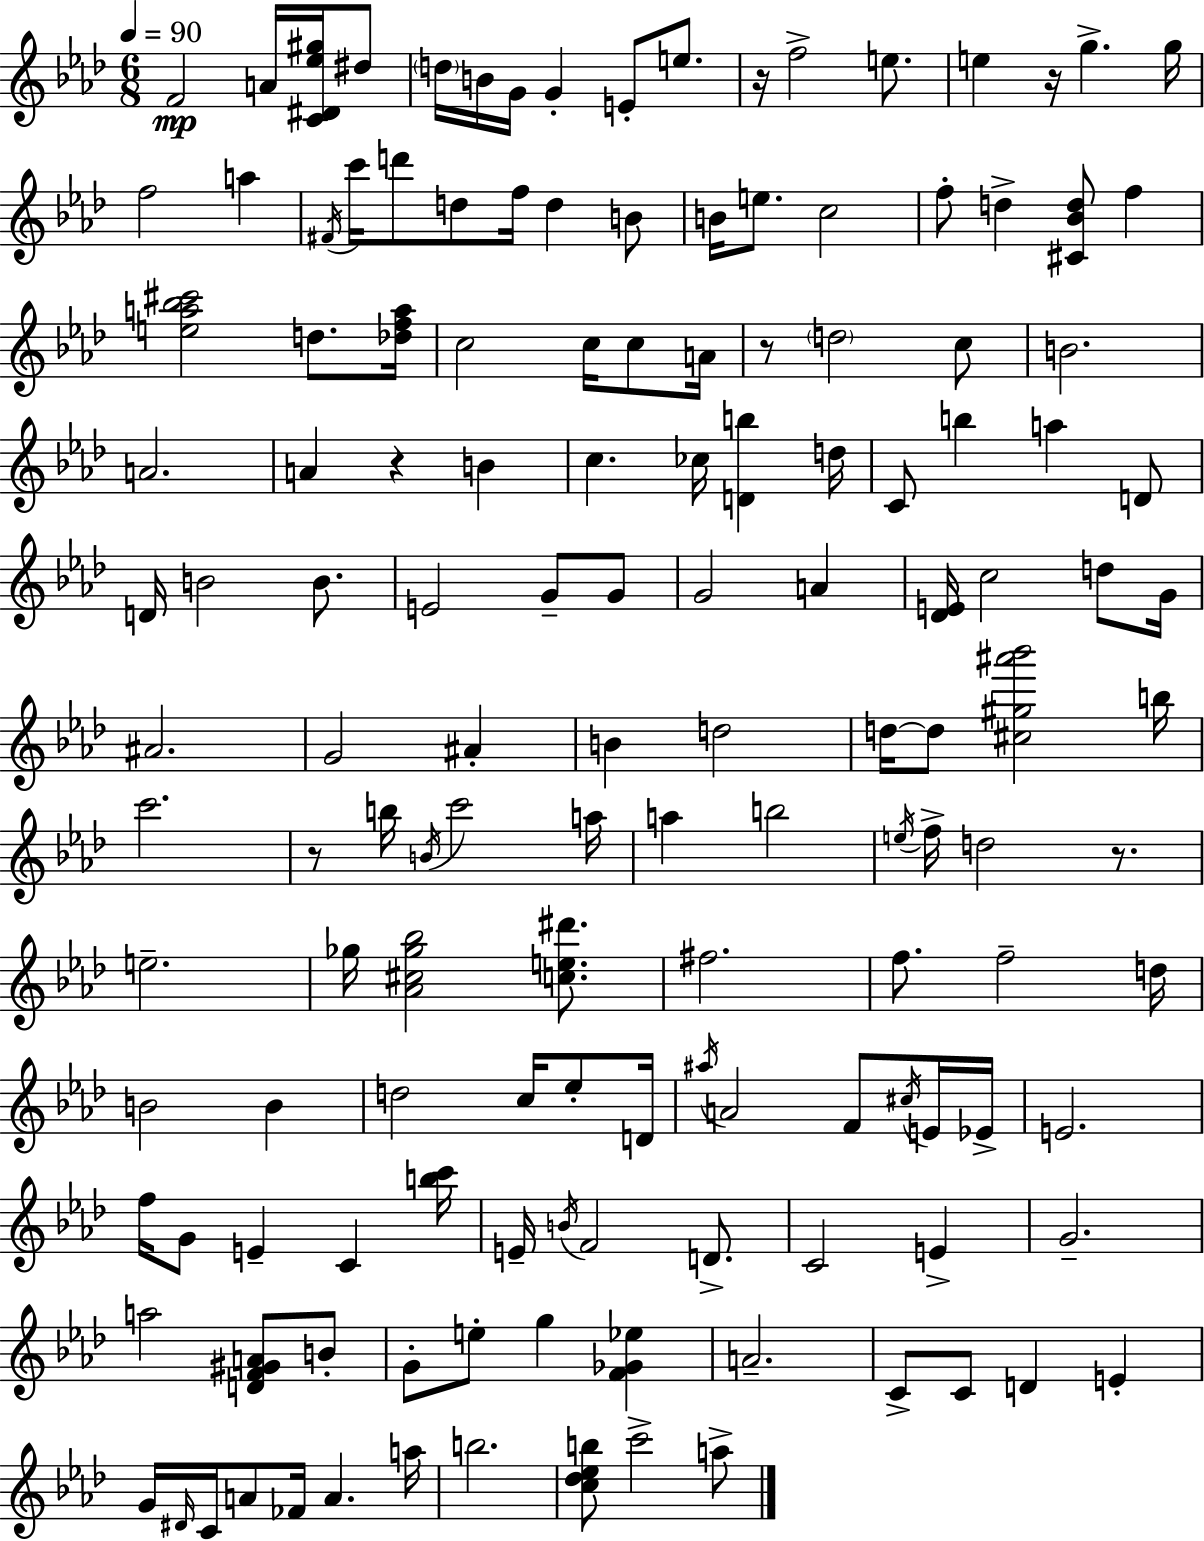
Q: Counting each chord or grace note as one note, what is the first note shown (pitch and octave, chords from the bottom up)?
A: F4